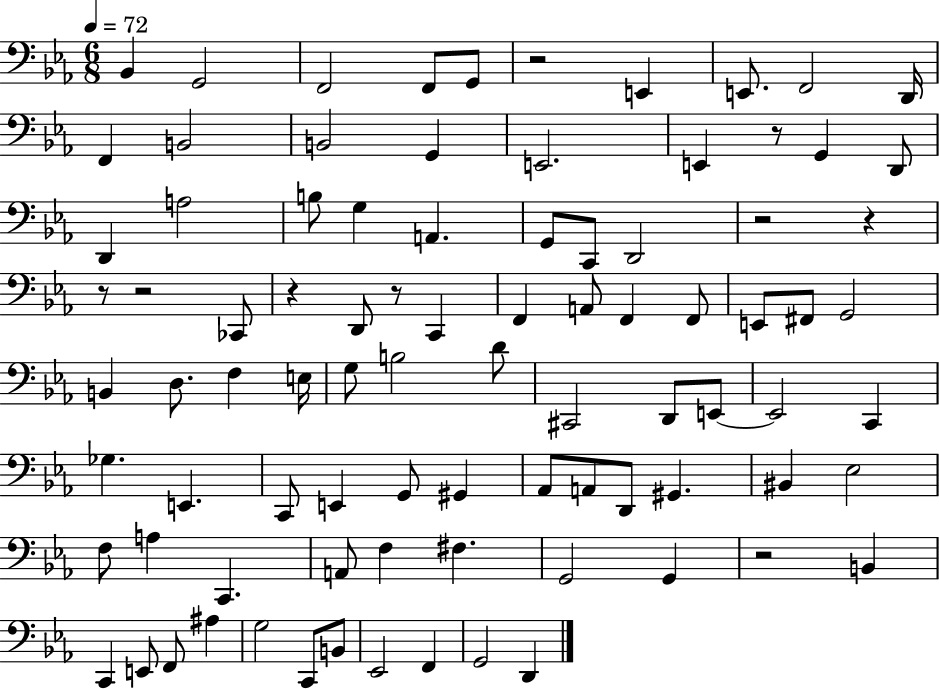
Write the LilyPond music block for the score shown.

{
  \clef bass
  \numericTimeSignature
  \time 6/8
  \key ees \major
  \tempo 4 = 72
  bes,4 g,2 | f,2 f,8 g,8 | r2 e,4 | e,8. f,2 d,16 | \break f,4 b,2 | b,2 g,4 | e,2. | e,4 r8 g,4 d,8 | \break d,4 a2 | b8 g4 a,4. | g,8 c,8 d,2 | r2 r4 | \break r8 r2 ces,8 | r4 d,8 r8 c,4 | f,4 a,8 f,4 f,8 | e,8 fis,8 g,2 | \break b,4 d8. f4 e16 | g8 b2 d'8 | cis,2 d,8 e,8~ | e,2 c,4 | \break ges4. e,4. | c,8 e,4 g,8 gis,4 | aes,8 a,8 d,8 gis,4. | bis,4 ees2 | \break f8 a4 c,4. | a,8 f4 fis4. | g,2 g,4 | r2 b,4 | \break c,4 e,8 f,8 ais4 | g2 c,8 b,8 | ees,2 f,4 | g,2 d,4 | \break \bar "|."
}